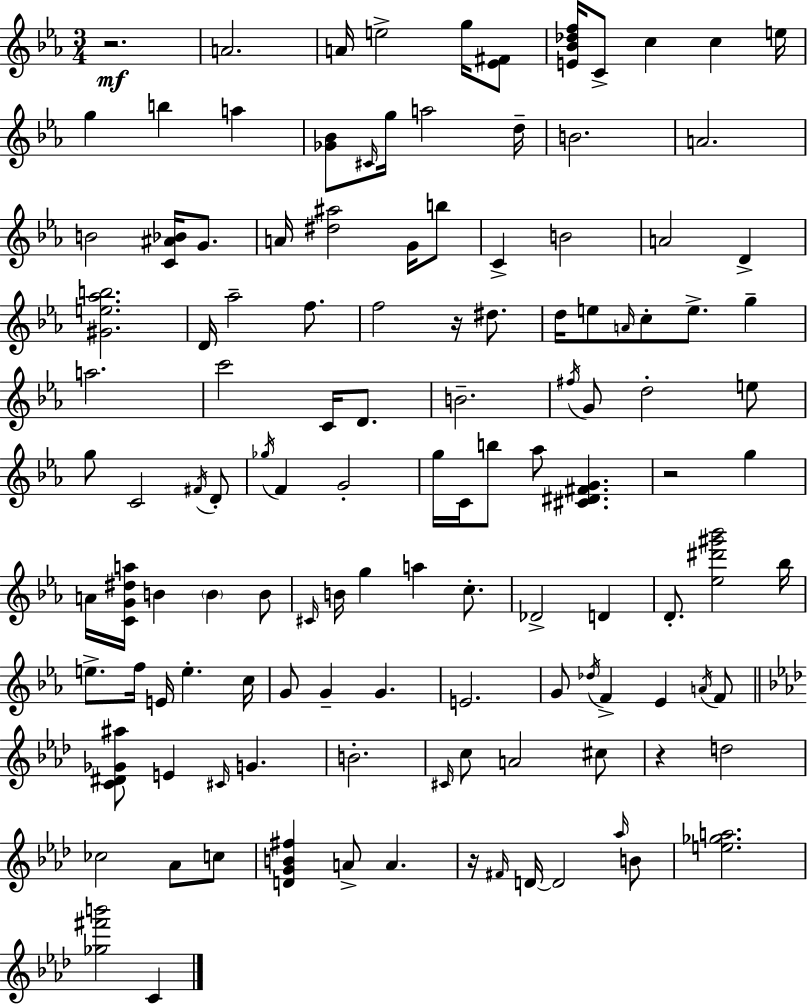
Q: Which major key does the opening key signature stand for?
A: Eb major